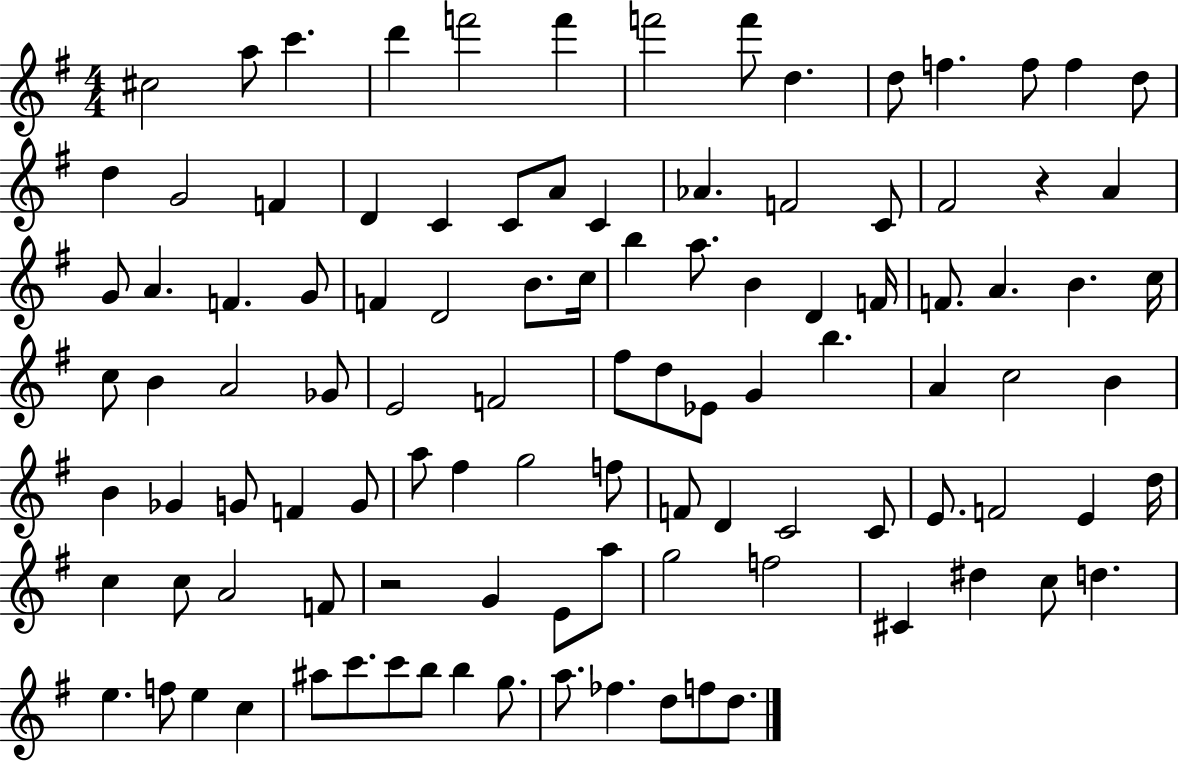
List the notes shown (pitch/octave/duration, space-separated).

C#5/h A5/e C6/q. D6/q F6/h F6/q F6/h F6/e D5/q. D5/e F5/q. F5/e F5/q D5/e D5/q G4/h F4/q D4/q C4/q C4/e A4/e C4/q Ab4/q. F4/h C4/e F#4/h R/q A4/q G4/e A4/q. F4/q. G4/e F4/q D4/h B4/e. C5/s B5/q A5/e. B4/q D4/q F4/s F4/e. A4/q. B4/q. C5/s C5/e B4/q A4/h Gb4/e E4/h F4/h F#5/e D5/e Eb4/e G4/q B5/q. A4/q C5/h B4/q B4/q Gb4/q G4/e F4/q G4/e A5/e F#5/q G5/h F5/e F4/e D4/q C4/h C4/e E4/e. F4/h E4/q D5/s C5/q C5/e A4/h F4/e R/h G4/q E4/e A5/e G5/h F5/h C#4/q D#5/q C5/e D5/q. E5/q. F5/e E5/q C5/q A#5/e C6/e. C6/e B5/e B5/q G5/e. A5/e. Fb5/q. D5/e F5/e D5/e.